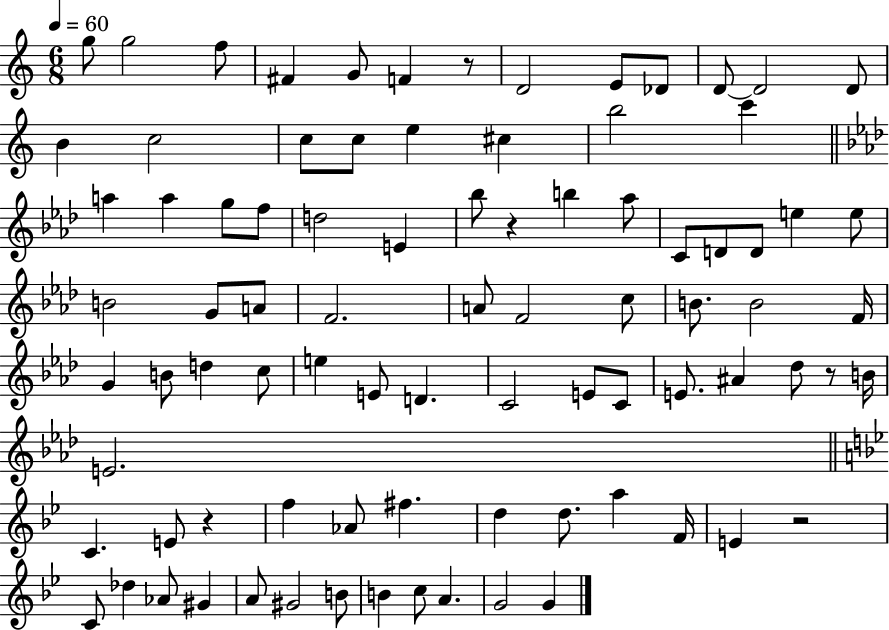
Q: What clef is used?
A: treble